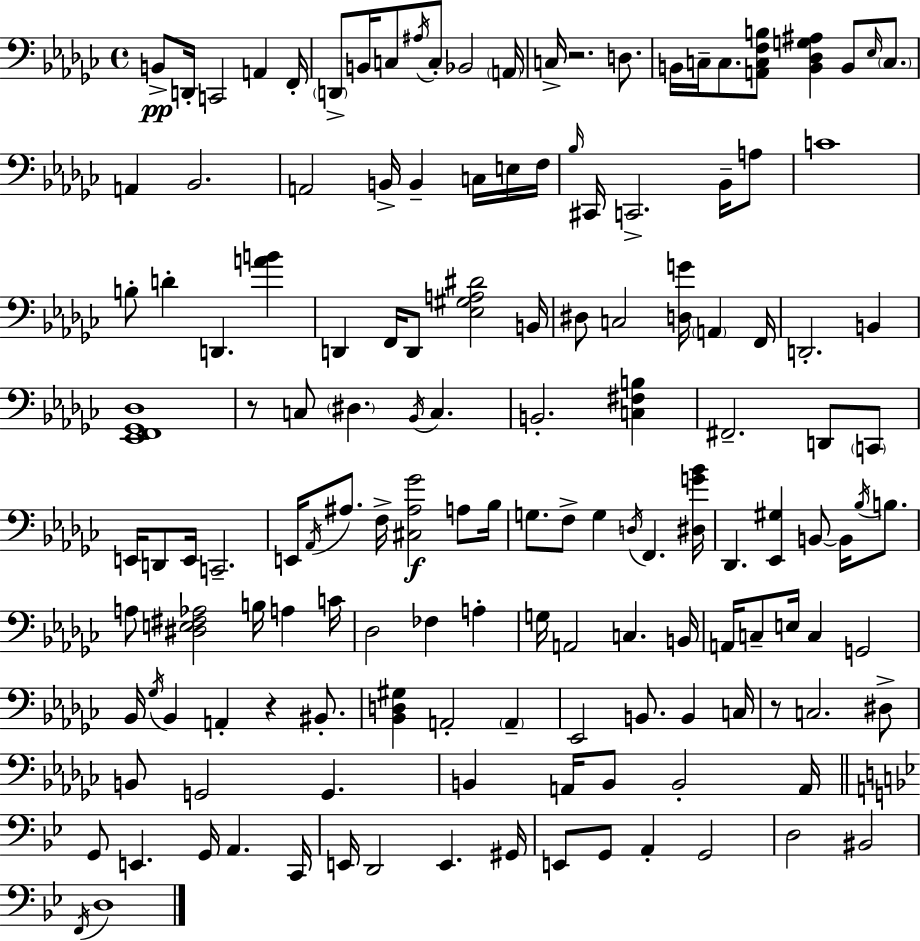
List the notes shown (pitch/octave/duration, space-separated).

B2/e D2/s C2/h A2/q F2/s D2/e B2/s C3/e {A#3/s} C3/e Bb2/h A2/s C3/s R/h. D3/e. B2/s C3/s C3/e. [A2,C3,F3,B3]/e [B2,Db3,G3,A#3]/q B2/e {Eb3/s} C3/e. A2/q Bb2/h. A2/h B2/s B2/q C3/s E3/s F3/s {Bb3/s} C#2/s C2/h. Bb2/s A3/e C4/w B3/e D4/q D2/q. [A4,B4]/q D2/q F2/s D2/e [Eb3,G#3,A3,D#4]/h B2/s D#3/e C3/h [D3,G4]/s A2/q F2/s D2/h. B2/q [Eb2,F2,Gb2,Db3]/w R/e C3/e D#3/q. {Bb2/s} C3/q. B2/h. [C3,F#3,B3]/q F#2/h. D2/e C2/e E2/s D2/e E2/s C2/h. E2/s {Ab2/s} A#3/e. F3/s [C#3,A#3,Gb4]/h A3/e Bb3/s G3/e. F3/e G3/q {D3/s} F2/q. [D#3,G4,Bb4]/s Db2/q. [Eb2,G#3]/q B2/e B2/s {Bb3/s} B3/e. A3/e [D#3,E3,F#3,Ab3]/h B3/s A3/q C4/s Db3/h Fb3/q A3/q G3/s A2/h C3/q. B2/s A2/s C3/e E3/s C3/q G2/h Bb2/s {Gb3/s} Bb2/q A2/q R/q B#2/e. [Bb2,D3,G#3]/q A2/h A2/q Eb2/h B2/e. B2/q C3/s R/e C3/h. D#3/e B2/e G2/h G2/q. B2/q A2/s B2/e B2/h A2/s G2/e E2/q. G2/s A2/q. C2/s E2/s D2/h E2/q. G#2/s E2/e G2/e A2/q G2/h D3/h B#2/h {F2/s} D3/w